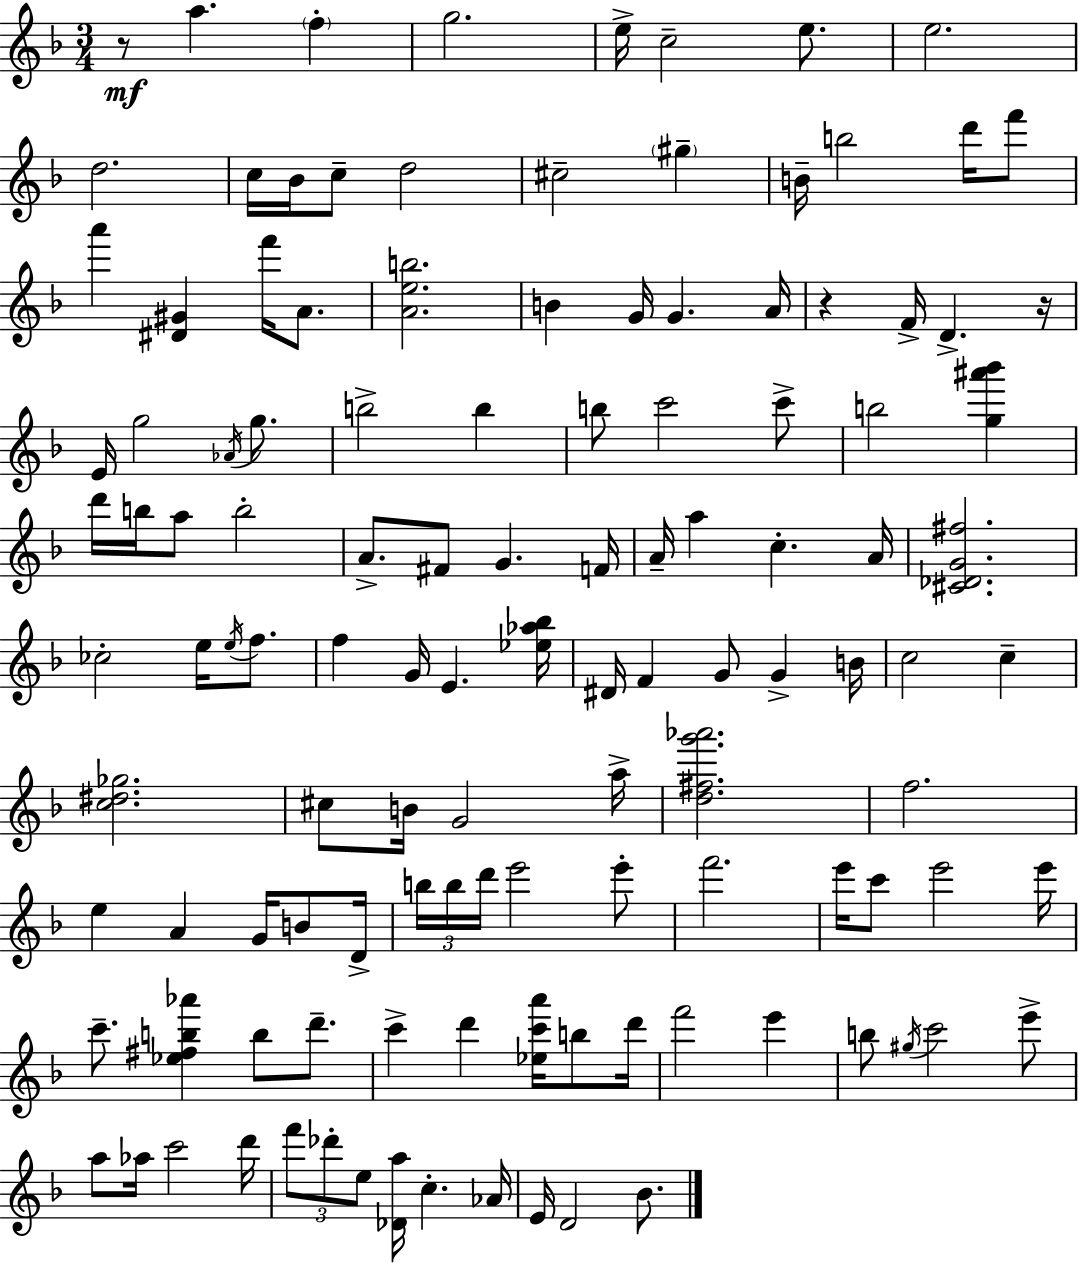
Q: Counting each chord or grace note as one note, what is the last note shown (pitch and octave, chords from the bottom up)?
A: Bb4